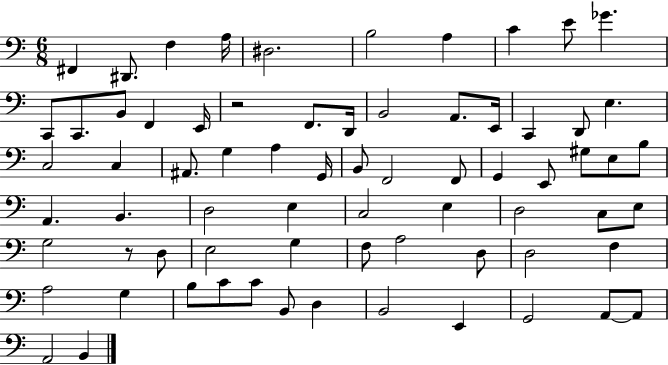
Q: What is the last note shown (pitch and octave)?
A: B2